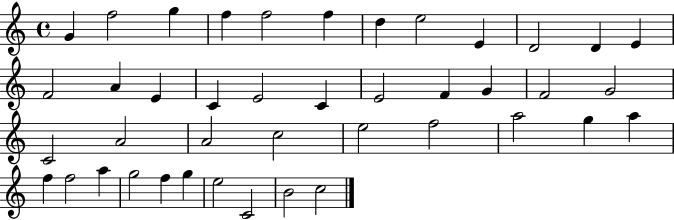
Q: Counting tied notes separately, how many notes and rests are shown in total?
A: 42